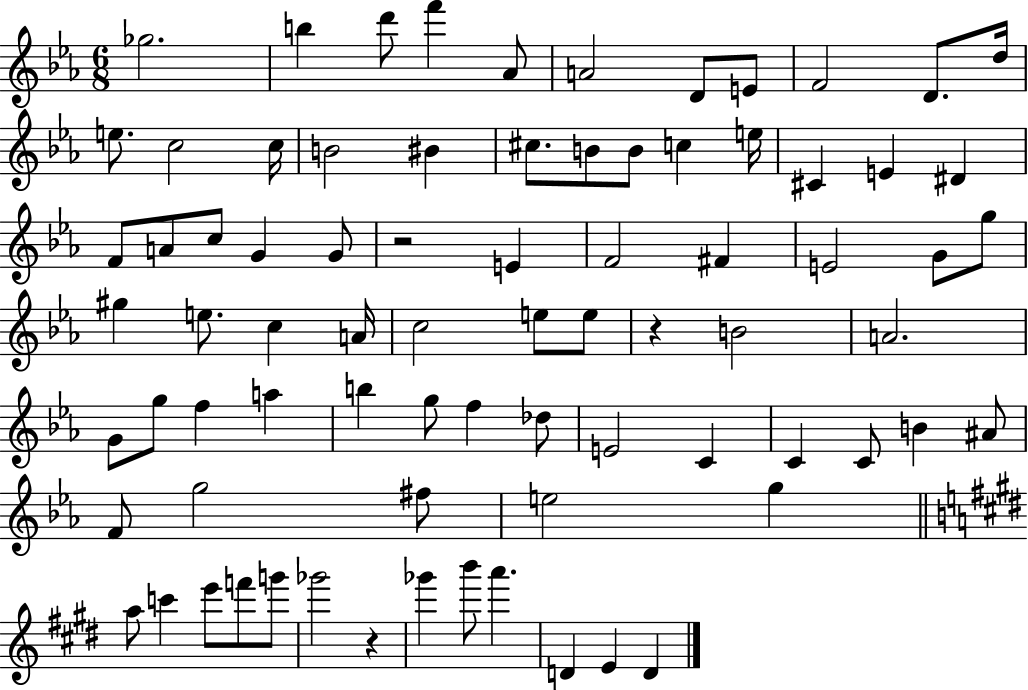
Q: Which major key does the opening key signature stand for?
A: Eb major